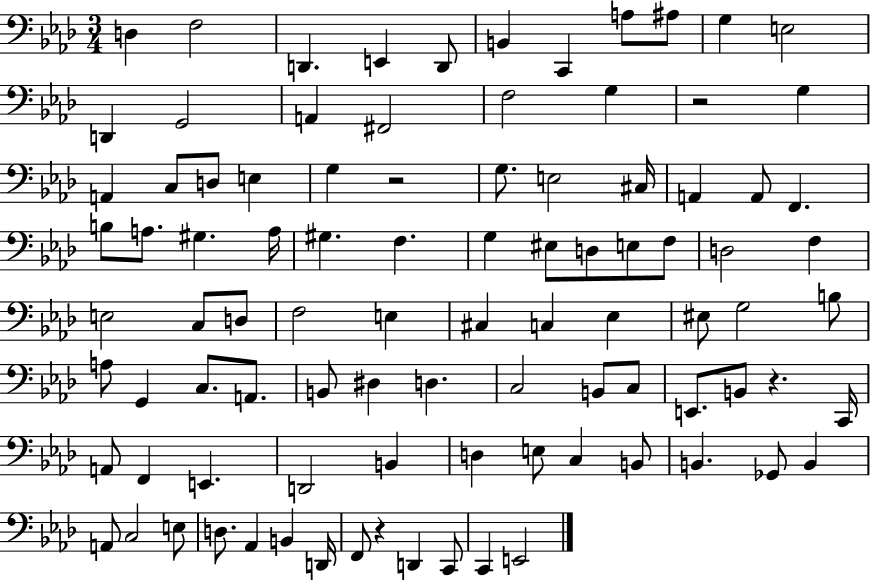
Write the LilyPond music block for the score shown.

{
  \clef bass
  \numericTimeSignature
  \time 3/4
  \key aes \major
  d4 f2 | d,4. e,4 d,8 | b,4 c,4 a8 ais8 | g4 e2 | \break d,4 g,2 | a,4 fis,2 | f2 g4 | r2 g4 | \break a,4 c8 d8 e4 | g4 r2 | g8. e2 cis16 | a,4 a,8 f,4. | \break b8 a8. gis4. a16 | gis4. f4. | g4 eis8 d8 e8 f8 | d2 f4 | \break e2 c8 d8 | f2 e4 | cis4 c4 ees4 | eis8 g2 b8 | \break a8 g,4 c8. a,8. | b,8 dis4 d4. | c2 b,8 c8 | e,8. b,8 r4. c,16 | \break a,8 f,4 e,4. | d,2 b,4 | d4 e8 c4 b,8 | b,4. ges,8 b,4 | \break a,8 c2 e8 | d8. aes,4 b,4 d,16 | f,8 r4 d,4 c,8 | c,4 e,2 | \break \bar "|."
}